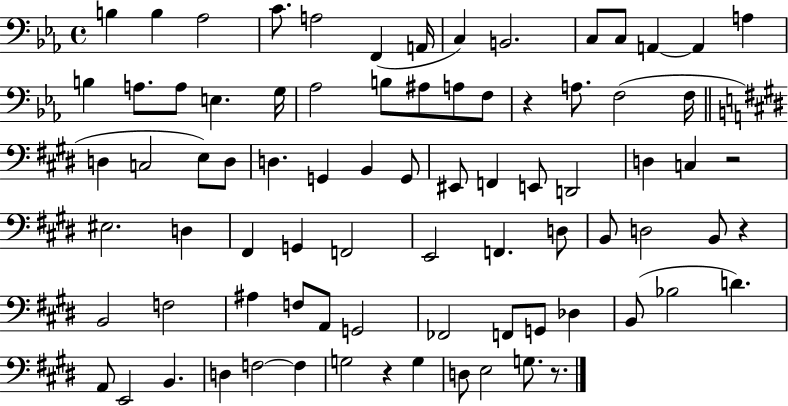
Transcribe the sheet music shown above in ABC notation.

X:1
T:
M:C
L:1/8
K:Eb clef=bass
=B,2 =B,2 A,4 | C3/2 =A,4 (F,,2 =A,,/2 | C,2) =B,,6 | C, C, =A,,2- =A,,2 =A,2 |
=B,2 =A,3/2 =A, =E,3 G,/2 | A,4 =B, ^A, =A, F, | z2 =A,3/2 (F,4 F,/2 ||
K:E clef=bass
=D,2 =C,4 E,) =D, | =D,3 =G,,2 B,,2 =G,, | ^E,, =F,,2 =E,, =D,,4 | =D,2 =C,2 z4 |
^E,6 =D,2 | F,,2 =G,,2 =F,,4 | E,,4 =F,,3 =D, | B,, =D,4 B,, z2 |
B,,4 =F,4 | ^A,2 =F, =A,, =G,,4 | _F,,4 =F,, =G,, _D,2 | (B,, _B,4 =D3) |
A,, E,,4 B,,3 | =D,2 =F,4- =F,2 | =G,4 z2 =G,2 | =D, E,4 =G,3/2 z3/2 |]